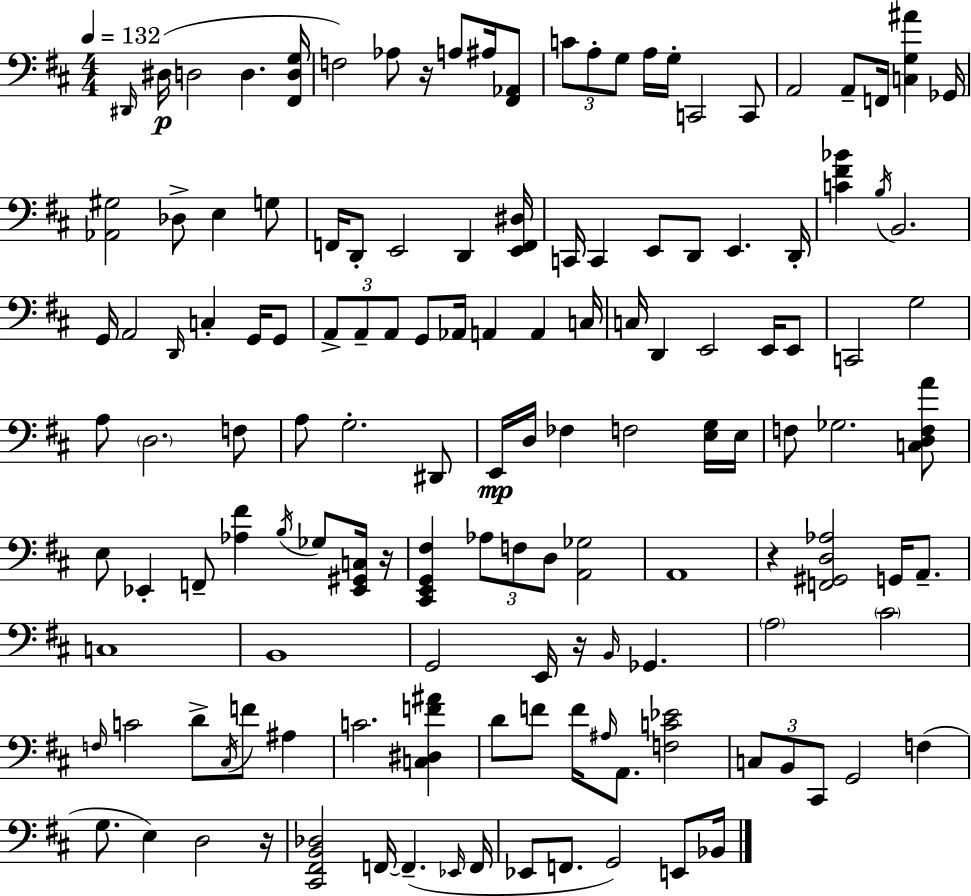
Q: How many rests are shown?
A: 5